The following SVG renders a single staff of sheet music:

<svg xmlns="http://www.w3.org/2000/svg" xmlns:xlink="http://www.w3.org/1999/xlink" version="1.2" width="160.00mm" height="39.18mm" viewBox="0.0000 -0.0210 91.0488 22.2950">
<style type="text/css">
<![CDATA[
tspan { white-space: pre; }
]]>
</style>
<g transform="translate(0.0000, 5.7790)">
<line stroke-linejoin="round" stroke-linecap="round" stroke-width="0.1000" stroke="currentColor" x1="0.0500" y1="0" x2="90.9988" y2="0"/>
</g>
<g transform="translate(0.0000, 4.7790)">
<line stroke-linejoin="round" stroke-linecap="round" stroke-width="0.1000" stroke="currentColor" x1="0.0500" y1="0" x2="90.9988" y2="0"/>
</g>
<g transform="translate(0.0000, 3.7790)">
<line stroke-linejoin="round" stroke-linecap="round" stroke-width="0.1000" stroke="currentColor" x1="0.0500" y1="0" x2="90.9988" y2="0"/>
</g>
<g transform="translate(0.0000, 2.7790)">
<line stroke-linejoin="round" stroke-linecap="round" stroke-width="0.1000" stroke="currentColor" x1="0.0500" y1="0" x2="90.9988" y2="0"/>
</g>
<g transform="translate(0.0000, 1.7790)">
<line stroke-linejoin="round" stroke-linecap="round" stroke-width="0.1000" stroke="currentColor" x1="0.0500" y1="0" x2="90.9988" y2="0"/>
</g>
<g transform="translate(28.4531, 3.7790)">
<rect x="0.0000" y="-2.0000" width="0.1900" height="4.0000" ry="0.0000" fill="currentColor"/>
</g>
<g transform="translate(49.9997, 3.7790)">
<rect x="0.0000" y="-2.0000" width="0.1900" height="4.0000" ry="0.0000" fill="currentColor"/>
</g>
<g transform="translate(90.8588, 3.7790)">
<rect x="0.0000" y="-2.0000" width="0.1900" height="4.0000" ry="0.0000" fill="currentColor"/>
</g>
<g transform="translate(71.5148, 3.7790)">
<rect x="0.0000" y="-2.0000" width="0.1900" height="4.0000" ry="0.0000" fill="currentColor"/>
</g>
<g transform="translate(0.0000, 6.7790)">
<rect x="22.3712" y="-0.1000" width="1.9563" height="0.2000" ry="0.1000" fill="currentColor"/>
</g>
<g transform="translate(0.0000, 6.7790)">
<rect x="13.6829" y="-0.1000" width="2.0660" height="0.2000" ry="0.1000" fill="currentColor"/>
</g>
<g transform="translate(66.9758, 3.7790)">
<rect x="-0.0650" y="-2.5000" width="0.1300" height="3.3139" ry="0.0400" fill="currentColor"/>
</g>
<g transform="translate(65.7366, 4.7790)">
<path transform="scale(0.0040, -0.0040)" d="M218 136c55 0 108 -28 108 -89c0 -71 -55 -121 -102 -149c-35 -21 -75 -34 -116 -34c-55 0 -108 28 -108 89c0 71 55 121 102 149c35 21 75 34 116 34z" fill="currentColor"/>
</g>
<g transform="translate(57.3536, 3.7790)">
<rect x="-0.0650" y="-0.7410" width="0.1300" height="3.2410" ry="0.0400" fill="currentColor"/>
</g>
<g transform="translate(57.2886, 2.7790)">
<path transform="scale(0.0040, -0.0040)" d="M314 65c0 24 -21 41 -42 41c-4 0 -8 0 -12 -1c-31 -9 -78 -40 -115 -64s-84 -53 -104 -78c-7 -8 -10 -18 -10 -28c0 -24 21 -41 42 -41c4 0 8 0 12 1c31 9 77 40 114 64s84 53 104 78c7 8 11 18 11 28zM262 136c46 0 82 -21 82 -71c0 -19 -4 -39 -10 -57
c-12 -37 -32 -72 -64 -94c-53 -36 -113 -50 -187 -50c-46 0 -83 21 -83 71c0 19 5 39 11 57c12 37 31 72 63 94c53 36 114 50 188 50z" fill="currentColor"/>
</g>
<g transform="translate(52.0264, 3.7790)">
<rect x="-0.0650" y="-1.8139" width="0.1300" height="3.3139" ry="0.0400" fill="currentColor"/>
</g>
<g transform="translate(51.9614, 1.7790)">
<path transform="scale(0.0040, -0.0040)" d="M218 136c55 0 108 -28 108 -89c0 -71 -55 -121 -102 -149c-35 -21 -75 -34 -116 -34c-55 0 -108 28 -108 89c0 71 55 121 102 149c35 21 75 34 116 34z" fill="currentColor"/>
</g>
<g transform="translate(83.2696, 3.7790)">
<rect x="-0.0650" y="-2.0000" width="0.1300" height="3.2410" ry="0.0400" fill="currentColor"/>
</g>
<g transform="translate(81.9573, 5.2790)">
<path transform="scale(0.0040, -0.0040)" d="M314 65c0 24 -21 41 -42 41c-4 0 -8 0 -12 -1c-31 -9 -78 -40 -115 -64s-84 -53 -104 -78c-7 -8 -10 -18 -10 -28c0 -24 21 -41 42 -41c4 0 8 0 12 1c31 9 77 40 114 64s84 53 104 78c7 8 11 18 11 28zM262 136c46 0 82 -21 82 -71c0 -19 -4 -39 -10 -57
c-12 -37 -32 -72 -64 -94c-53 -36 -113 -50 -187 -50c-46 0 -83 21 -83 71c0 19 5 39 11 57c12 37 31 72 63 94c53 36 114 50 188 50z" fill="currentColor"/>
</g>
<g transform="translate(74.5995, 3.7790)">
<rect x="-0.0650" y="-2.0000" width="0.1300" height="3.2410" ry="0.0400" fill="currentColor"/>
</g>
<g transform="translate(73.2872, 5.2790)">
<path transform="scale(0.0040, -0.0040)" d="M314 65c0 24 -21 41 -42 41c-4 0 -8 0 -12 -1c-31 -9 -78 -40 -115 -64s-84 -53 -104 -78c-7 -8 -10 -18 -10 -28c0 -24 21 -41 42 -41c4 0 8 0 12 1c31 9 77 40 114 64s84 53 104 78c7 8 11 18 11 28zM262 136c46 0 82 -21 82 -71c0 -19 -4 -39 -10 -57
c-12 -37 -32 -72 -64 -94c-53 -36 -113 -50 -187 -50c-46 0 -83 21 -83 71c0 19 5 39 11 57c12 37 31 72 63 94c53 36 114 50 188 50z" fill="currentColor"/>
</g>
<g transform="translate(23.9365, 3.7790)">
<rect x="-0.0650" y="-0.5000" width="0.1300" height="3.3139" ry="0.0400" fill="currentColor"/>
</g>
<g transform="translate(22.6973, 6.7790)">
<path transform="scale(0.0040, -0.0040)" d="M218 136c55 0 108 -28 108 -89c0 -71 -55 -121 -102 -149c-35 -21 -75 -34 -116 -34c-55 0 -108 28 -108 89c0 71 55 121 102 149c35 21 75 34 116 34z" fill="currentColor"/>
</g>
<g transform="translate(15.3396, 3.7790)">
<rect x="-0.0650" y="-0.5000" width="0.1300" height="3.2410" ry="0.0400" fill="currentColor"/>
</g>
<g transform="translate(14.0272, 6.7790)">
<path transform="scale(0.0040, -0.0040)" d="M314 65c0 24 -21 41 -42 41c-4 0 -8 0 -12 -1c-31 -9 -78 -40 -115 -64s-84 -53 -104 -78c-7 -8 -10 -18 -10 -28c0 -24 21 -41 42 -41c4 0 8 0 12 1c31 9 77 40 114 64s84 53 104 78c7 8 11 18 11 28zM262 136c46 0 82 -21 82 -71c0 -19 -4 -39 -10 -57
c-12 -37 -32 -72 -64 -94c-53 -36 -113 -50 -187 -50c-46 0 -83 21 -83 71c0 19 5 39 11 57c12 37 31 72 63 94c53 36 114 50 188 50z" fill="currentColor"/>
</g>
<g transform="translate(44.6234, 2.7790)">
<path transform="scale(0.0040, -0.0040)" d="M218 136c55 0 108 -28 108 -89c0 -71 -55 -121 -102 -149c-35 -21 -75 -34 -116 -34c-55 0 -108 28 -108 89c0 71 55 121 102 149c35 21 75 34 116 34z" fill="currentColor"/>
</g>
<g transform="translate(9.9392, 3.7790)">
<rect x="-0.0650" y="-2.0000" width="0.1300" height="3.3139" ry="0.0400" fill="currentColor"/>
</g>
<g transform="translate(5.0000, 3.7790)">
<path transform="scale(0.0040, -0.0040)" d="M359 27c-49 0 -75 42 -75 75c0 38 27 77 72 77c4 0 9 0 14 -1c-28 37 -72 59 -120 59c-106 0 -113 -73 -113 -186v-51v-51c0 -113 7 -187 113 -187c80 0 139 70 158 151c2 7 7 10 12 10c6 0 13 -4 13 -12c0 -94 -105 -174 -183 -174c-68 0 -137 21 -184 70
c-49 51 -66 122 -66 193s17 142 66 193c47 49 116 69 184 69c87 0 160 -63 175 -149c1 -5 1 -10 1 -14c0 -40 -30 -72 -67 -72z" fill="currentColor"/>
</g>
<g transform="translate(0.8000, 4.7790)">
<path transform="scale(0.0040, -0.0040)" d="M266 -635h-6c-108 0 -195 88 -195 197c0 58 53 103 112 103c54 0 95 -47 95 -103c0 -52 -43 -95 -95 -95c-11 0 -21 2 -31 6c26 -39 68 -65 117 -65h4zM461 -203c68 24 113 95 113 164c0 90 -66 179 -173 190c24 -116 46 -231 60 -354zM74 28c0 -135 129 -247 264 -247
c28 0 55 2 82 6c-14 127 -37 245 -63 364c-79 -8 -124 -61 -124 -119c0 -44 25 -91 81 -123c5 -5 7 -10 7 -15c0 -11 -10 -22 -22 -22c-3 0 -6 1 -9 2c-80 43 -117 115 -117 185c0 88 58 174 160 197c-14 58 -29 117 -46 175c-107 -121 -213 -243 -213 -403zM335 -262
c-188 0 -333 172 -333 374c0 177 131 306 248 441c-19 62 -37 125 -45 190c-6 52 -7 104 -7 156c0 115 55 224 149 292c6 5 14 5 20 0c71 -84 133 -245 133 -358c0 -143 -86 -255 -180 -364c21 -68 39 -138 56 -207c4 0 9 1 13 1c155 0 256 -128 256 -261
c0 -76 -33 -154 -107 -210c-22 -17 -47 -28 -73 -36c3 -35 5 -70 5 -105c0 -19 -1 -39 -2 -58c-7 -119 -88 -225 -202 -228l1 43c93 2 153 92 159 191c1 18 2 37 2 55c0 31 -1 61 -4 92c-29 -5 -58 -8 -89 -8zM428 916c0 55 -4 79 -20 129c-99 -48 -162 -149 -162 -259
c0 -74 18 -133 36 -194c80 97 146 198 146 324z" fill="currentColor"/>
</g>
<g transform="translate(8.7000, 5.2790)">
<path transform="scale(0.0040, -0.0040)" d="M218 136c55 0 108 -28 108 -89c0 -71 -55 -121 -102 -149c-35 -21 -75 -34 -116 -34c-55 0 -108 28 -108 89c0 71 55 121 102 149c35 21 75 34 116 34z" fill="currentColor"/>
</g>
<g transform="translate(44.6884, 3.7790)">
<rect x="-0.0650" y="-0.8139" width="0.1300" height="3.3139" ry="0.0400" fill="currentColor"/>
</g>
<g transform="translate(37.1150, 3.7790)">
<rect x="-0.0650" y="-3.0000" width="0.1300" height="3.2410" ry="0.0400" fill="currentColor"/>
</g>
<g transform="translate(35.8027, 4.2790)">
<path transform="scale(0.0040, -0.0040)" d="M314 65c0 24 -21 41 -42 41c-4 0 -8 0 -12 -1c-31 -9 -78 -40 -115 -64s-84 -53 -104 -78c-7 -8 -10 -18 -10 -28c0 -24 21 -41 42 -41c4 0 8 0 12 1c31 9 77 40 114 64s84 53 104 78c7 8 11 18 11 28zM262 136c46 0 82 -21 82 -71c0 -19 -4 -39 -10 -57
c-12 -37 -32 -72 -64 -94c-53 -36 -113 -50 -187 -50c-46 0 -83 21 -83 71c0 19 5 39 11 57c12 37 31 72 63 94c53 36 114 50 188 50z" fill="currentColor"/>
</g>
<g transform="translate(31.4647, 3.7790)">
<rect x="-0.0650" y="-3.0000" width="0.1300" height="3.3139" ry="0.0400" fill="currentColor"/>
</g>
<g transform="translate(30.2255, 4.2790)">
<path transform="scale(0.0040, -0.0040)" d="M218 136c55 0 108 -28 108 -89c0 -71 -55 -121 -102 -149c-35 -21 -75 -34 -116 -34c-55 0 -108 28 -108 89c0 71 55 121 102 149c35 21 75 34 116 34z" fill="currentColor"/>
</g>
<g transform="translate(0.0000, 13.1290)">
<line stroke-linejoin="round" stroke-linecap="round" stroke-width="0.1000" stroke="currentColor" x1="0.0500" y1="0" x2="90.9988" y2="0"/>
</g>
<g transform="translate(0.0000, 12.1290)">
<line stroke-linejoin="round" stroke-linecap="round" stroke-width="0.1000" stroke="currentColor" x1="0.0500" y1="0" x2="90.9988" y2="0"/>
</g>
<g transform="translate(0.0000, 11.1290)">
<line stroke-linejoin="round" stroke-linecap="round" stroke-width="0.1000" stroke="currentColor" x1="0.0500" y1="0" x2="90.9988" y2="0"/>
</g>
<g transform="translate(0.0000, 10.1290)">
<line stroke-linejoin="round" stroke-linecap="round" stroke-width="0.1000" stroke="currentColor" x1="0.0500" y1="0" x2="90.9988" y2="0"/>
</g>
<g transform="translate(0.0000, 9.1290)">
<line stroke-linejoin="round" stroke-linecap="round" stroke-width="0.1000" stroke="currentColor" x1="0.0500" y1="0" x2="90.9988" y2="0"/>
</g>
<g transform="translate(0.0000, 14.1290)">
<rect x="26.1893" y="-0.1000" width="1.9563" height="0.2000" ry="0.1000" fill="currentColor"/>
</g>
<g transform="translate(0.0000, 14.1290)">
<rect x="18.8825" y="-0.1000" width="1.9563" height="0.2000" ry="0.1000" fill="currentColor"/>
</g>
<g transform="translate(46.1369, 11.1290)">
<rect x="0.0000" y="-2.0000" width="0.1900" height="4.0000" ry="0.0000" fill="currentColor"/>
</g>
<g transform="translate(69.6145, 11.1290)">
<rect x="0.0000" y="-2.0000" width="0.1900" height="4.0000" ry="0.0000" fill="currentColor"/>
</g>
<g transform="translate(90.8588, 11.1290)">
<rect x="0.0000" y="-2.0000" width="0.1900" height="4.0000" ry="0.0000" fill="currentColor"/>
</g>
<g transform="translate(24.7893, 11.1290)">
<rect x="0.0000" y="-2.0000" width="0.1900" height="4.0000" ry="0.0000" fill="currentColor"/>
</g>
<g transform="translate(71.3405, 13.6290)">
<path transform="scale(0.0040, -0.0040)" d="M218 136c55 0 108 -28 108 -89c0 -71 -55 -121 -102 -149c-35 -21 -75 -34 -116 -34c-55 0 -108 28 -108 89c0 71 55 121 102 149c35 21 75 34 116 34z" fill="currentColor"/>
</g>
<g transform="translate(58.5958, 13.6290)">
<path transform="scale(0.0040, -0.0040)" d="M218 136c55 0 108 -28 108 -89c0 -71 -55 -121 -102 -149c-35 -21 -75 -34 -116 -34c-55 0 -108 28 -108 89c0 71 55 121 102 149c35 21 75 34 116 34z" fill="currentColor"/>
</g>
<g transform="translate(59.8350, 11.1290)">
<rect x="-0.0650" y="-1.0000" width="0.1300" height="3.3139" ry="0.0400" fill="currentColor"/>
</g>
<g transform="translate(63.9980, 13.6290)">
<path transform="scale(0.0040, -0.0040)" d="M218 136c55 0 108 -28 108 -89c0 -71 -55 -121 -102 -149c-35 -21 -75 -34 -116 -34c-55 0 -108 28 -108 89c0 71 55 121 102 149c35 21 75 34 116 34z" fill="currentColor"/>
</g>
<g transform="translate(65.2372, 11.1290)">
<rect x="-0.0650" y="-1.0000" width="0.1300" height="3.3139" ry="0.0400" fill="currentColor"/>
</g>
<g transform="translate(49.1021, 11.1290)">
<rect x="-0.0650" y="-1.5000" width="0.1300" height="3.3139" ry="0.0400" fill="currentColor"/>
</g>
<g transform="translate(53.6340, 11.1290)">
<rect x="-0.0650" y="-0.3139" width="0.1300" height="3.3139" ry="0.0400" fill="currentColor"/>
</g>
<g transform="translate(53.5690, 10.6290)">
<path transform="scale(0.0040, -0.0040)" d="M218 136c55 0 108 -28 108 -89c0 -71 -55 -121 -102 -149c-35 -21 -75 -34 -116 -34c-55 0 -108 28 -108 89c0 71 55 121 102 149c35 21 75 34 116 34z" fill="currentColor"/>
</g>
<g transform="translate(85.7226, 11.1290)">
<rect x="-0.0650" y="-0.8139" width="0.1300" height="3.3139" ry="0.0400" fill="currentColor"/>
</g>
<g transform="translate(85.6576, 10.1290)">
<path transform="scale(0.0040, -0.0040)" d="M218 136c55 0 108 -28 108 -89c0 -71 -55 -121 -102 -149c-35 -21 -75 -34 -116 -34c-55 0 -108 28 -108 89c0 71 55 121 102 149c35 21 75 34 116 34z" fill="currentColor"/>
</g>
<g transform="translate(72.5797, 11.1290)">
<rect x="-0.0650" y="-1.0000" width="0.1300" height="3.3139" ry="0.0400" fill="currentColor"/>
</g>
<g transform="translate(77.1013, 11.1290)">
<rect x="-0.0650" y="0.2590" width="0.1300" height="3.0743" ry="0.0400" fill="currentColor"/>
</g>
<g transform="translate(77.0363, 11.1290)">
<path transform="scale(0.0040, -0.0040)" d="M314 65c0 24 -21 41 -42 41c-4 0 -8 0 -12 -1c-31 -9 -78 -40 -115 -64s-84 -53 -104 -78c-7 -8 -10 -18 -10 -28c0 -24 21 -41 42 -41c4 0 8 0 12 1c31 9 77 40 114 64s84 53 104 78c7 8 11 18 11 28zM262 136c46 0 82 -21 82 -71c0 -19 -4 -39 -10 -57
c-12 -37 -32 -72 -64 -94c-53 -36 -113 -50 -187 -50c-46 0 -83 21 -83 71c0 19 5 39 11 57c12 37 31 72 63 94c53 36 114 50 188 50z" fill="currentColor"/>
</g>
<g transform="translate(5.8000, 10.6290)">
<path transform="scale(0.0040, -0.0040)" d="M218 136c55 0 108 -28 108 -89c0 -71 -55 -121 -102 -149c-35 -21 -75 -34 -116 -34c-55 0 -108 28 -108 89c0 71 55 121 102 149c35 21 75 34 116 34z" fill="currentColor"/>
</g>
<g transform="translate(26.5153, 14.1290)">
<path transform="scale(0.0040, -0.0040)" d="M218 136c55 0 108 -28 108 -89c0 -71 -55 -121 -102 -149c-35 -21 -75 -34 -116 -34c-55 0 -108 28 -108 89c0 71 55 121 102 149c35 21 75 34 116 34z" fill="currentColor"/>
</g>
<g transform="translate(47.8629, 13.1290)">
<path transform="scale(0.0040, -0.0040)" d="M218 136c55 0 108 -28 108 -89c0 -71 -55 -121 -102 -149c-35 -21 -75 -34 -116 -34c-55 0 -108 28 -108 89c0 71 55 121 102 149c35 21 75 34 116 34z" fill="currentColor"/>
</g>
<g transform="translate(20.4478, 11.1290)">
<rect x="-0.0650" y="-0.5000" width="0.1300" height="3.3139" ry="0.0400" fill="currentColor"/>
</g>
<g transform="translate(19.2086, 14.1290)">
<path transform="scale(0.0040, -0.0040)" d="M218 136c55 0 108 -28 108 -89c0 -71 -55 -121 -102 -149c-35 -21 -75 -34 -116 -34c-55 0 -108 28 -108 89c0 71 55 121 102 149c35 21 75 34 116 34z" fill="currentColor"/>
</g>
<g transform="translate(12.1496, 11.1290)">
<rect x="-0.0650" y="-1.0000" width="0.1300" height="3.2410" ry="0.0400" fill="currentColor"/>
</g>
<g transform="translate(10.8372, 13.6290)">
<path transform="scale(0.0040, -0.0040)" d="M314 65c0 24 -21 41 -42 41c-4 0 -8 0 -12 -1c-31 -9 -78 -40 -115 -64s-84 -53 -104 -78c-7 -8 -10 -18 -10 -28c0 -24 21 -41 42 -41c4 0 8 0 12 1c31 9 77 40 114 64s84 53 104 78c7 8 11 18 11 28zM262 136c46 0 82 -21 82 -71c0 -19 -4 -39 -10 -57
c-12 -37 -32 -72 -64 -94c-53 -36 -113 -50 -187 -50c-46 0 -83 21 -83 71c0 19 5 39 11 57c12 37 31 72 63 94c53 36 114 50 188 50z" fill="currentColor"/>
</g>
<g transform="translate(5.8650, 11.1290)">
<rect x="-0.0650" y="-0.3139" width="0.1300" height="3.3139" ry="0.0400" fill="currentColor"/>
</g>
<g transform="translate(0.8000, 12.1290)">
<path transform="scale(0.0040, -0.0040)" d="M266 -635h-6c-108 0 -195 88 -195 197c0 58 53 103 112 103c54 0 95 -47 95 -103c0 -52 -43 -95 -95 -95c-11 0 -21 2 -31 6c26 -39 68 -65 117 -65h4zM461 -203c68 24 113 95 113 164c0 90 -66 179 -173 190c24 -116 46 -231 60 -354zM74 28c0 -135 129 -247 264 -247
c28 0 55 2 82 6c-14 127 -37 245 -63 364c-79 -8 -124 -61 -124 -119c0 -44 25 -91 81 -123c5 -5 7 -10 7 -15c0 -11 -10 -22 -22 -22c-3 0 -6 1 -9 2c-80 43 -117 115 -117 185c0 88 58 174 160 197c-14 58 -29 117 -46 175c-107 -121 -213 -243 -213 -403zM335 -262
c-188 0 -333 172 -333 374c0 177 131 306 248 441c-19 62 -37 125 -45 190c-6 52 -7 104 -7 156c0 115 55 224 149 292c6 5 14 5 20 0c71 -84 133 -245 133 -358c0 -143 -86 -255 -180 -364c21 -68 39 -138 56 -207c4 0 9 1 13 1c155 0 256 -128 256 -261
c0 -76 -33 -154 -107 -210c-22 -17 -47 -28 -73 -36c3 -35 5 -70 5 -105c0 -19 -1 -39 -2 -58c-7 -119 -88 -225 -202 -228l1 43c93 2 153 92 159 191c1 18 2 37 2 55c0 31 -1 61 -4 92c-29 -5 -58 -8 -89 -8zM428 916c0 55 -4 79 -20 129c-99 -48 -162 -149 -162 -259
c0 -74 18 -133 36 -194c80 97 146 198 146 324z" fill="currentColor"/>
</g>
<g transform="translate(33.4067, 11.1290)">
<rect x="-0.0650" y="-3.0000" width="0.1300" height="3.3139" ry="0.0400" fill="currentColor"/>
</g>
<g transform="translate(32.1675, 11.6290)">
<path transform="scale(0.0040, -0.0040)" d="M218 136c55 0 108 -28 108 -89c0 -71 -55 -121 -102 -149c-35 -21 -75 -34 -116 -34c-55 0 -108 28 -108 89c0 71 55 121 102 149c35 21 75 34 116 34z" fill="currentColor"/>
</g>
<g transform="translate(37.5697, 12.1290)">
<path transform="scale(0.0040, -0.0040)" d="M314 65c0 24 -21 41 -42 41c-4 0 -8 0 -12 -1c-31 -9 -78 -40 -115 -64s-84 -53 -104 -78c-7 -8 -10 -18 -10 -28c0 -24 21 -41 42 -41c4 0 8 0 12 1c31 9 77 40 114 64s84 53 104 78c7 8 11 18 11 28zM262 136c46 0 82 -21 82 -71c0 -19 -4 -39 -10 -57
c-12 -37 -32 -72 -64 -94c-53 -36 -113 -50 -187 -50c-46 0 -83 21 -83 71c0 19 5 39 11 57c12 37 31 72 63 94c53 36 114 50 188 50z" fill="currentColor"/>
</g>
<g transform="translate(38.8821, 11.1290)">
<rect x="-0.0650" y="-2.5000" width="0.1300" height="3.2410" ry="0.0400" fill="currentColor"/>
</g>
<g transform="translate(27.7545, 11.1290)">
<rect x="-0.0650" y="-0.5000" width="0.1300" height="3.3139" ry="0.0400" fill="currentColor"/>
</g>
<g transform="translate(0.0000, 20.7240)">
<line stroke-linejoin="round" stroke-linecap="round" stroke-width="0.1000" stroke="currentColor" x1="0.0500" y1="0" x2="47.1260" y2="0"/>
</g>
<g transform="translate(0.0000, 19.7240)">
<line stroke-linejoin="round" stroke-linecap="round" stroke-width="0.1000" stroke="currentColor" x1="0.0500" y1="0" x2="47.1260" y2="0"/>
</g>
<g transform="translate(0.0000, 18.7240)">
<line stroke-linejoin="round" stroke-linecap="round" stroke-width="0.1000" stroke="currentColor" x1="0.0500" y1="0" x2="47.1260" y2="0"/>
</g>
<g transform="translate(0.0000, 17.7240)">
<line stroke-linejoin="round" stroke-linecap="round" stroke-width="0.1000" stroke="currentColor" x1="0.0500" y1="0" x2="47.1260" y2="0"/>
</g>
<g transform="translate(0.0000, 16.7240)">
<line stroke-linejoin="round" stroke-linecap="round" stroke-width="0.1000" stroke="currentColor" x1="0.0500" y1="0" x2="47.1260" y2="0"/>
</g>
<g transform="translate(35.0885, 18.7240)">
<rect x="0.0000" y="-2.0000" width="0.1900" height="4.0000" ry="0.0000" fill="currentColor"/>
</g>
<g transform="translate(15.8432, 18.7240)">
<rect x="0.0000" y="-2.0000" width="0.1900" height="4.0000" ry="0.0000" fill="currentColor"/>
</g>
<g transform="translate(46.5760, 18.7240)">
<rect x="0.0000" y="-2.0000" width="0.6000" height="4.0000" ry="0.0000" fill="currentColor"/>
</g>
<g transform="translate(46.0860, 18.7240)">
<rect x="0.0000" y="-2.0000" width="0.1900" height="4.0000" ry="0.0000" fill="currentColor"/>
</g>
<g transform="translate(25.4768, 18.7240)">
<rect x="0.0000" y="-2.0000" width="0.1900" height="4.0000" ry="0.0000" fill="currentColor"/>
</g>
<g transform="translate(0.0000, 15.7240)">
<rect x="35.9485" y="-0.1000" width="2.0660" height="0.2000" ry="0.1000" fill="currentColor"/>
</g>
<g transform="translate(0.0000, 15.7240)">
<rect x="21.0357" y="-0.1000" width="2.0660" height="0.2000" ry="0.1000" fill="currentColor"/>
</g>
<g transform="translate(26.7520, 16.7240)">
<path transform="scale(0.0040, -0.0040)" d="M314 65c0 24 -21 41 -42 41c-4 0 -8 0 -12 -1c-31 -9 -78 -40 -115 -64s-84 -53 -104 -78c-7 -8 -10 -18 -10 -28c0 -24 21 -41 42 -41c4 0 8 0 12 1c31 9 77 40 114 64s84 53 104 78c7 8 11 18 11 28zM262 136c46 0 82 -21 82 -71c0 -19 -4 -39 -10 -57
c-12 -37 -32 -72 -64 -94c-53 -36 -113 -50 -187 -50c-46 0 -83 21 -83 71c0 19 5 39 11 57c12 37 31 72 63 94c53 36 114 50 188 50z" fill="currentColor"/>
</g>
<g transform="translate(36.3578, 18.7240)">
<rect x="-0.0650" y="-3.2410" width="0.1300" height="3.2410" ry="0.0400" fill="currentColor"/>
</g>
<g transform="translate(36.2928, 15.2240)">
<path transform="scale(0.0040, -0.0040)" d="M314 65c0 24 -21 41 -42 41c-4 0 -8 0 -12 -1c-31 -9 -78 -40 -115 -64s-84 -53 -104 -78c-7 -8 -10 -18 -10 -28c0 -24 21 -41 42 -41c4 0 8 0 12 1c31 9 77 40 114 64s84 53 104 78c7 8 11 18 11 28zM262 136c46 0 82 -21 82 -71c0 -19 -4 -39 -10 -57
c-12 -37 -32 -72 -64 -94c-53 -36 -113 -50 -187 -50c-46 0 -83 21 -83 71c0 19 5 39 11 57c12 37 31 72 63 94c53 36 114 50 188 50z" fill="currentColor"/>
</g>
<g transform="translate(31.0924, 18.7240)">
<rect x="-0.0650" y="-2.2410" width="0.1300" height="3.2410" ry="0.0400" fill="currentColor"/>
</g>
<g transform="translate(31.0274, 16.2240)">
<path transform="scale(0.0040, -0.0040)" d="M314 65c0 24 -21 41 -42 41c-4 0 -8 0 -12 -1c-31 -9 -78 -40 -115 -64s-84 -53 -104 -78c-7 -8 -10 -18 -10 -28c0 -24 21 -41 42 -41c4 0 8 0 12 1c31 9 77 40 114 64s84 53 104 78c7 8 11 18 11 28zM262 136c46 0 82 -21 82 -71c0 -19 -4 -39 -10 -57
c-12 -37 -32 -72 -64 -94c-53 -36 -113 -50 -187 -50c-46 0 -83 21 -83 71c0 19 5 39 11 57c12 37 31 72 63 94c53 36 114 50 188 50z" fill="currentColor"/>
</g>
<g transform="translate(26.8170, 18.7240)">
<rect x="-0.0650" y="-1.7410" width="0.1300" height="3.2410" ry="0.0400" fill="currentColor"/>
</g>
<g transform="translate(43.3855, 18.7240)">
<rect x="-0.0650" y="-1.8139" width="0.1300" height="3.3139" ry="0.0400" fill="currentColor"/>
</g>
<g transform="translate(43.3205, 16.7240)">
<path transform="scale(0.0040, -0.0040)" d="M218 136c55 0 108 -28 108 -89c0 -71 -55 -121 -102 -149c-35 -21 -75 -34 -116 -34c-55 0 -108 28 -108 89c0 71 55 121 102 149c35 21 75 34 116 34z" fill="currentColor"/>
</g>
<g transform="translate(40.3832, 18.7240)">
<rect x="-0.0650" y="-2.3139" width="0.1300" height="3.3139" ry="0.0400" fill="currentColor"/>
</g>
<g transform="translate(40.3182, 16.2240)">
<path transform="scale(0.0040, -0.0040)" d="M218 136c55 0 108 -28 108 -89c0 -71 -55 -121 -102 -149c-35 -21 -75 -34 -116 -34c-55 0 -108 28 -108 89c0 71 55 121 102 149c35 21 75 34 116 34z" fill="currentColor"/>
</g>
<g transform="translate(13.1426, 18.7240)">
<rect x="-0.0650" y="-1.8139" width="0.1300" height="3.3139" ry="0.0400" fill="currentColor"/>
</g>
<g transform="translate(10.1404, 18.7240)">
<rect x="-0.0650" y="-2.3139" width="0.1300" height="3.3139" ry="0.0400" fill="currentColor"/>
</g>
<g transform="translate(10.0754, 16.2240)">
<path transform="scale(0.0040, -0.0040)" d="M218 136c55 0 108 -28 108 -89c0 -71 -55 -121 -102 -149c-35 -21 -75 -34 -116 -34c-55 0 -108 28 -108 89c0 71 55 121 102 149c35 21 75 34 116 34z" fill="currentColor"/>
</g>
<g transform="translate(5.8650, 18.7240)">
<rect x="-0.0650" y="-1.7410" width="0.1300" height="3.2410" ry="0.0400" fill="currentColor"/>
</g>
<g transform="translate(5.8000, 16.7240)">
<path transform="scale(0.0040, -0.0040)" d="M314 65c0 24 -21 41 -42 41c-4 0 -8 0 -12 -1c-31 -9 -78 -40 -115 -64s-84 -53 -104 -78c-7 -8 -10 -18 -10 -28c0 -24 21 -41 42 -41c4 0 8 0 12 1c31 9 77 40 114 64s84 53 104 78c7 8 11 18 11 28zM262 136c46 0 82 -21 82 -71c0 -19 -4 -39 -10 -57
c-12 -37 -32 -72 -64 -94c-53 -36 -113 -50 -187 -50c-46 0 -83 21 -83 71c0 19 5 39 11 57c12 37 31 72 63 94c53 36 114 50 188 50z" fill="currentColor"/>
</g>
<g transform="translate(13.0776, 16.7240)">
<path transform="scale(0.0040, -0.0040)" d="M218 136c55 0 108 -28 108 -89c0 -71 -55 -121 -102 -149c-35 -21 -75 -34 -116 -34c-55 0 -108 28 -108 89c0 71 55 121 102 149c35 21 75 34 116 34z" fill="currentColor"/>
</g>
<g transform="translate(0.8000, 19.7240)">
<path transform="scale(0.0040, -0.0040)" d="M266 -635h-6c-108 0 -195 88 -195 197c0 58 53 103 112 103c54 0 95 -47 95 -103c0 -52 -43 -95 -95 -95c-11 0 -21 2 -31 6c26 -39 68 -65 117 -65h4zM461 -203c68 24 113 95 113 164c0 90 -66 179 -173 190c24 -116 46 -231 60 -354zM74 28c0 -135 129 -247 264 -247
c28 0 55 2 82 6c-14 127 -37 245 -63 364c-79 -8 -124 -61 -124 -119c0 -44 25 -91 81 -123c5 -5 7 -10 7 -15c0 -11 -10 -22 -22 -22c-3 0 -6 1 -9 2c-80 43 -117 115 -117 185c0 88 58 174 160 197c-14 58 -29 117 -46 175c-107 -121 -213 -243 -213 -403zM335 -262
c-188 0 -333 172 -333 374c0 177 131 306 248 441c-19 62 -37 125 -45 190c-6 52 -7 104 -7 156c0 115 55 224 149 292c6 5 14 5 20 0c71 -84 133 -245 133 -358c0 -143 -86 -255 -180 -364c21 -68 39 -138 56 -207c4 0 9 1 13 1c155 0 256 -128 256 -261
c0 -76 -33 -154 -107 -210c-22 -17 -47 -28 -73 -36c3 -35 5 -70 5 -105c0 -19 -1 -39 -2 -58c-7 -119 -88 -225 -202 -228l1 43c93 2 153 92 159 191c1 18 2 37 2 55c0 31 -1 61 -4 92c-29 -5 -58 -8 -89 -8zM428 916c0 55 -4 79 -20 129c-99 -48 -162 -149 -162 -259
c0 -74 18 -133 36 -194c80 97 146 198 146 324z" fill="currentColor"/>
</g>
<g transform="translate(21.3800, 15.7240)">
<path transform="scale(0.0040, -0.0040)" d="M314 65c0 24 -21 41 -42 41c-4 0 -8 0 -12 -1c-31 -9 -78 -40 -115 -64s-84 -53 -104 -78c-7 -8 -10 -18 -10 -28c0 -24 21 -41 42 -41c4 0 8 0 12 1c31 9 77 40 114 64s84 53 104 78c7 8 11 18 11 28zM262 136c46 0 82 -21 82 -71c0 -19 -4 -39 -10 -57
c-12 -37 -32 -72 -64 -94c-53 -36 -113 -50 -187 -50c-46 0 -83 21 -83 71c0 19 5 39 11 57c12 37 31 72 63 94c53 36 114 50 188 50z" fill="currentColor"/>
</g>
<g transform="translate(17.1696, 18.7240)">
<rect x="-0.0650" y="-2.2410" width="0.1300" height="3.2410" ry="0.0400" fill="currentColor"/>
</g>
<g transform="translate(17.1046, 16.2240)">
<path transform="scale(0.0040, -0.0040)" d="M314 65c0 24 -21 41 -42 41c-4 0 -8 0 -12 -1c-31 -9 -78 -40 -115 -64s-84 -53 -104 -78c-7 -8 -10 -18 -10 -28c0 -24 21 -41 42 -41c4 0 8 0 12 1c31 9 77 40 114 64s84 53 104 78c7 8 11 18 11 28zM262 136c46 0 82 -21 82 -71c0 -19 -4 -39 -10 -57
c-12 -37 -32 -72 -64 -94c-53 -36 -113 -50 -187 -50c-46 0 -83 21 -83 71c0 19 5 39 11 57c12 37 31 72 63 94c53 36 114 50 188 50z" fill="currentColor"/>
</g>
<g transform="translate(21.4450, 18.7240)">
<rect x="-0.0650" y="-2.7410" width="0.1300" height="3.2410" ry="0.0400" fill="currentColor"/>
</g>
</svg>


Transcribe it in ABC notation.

X:1
T:
M:C
L:1/8
K:C
F2 C4 C2 | A2 A4 d2 | f2 d4 G2 | F4 F4 |
c2 D4 C2 | C2 A2 G4 | E2 c2 D2 D2 | D2 B4 d2 |
f4 g2 f2 | g4 a4 | f4 g4 | b4 g2 f2 |]